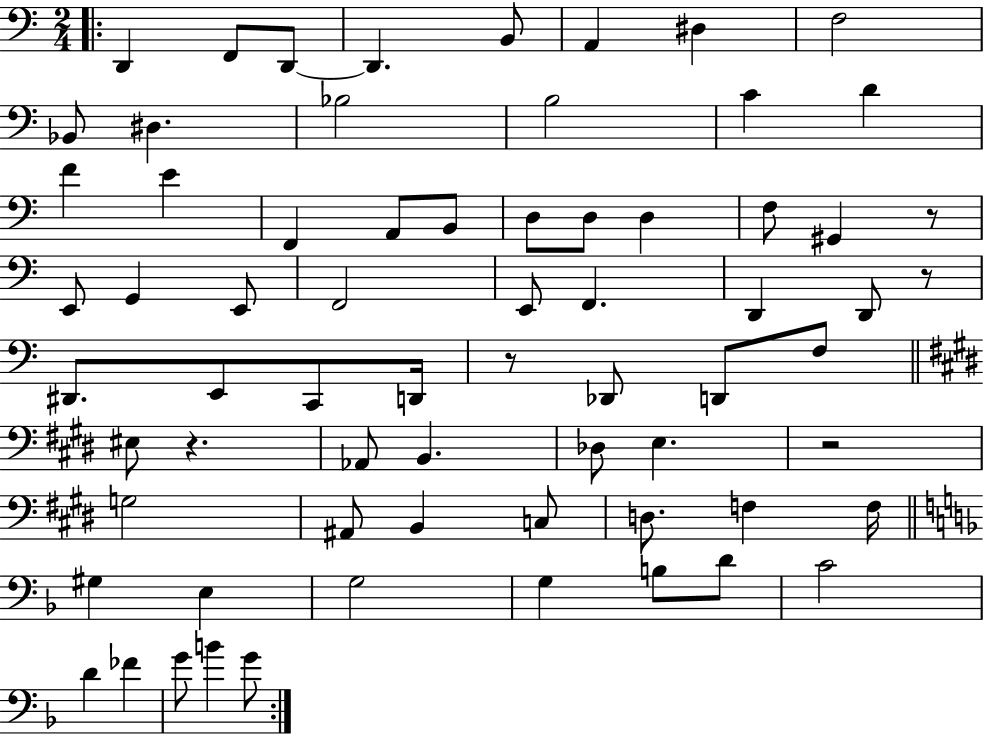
{
  \clef bass
  \numericTimeSignature
  \time 2/4
  \key c \major
  \repeat volta 2 { \bar ".|:" d,4 f,8 d,8~ | d,4. b,8 | a,4 dis4 | f2 | \break bes,8 dis4. | bes2 | b2 | c'4 d'4 | \break f'4 e'4 | f,4 a,8 b,8 | d8 d8 d4 | f8 gis,4 r8 | \break e,8 g,4 e,8 | f,2 | e,8 f,4. | d,4 d,8 r8 | \break dis,8. e,8 c,8 d,16 | r8 des,8 d,8 f8 | \bar "||" \break \key e \major eis8 r4. | aes,8 b,4. | des8 e4. | r2 | \break g2 | ais,8 b,4 c8 | d8. f4 f16 | \bar "||" \break \key d \minor gis4 e4 | g2 | g4 b8 d'8 | c'2 | \break d'4 fes'4 | g'8 b'4 g'8 | }
}